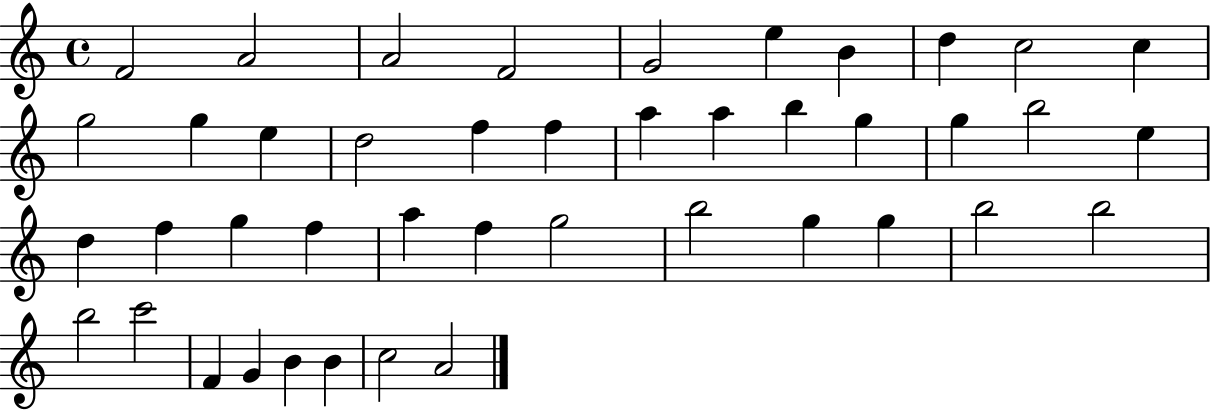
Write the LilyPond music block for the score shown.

{
  \clef treble
  \time 4/4
  \defaultTimeSignature
  \key c \major
  f'2 a'2 | a'2 f'2 | g'2 e''4 b'4 | d''4 c''2 c''4 | \break g''2 g''4 e''4 | d''2 f''4 f''4 | a''4 a''4 b''4 g''4 | g''4 b''2 e''4 | \break d''4 f''4 g''4 f''4 | a''4 f''4 g''2 | b''2 g''4 g''4 | b''2 b''2 | \break b''2 c'''2 | f'4 g'4 b'4 b'4 | c''2 a'2 | \bar "|."
}